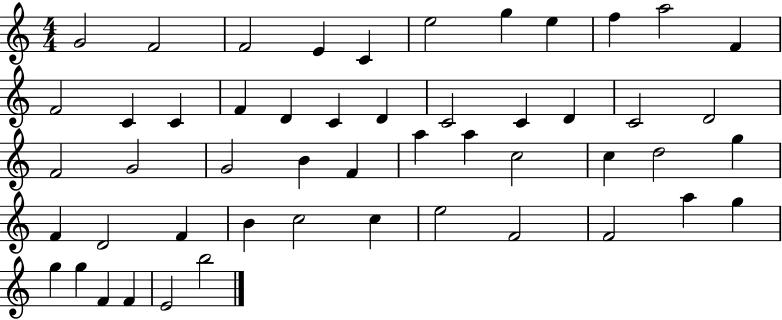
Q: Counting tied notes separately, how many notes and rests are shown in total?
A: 51